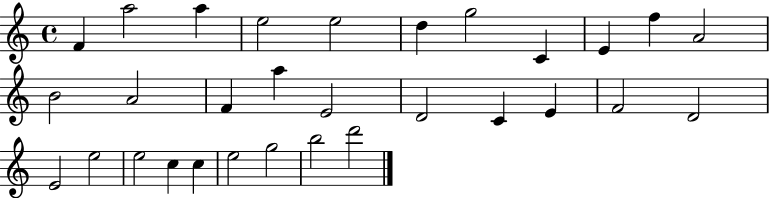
X:1
T:
M:C
L:1/8
K:C
F2 a4 a2 | e4 e4 | d2 g4 C2 | E2 f2 A4 |
B4 A4 | F2 a2 E4 | D4 C2 E2 | F4 D4 |
E4 e4 | e4 c2 c2 | e4 g4 | b4 d'4 |]